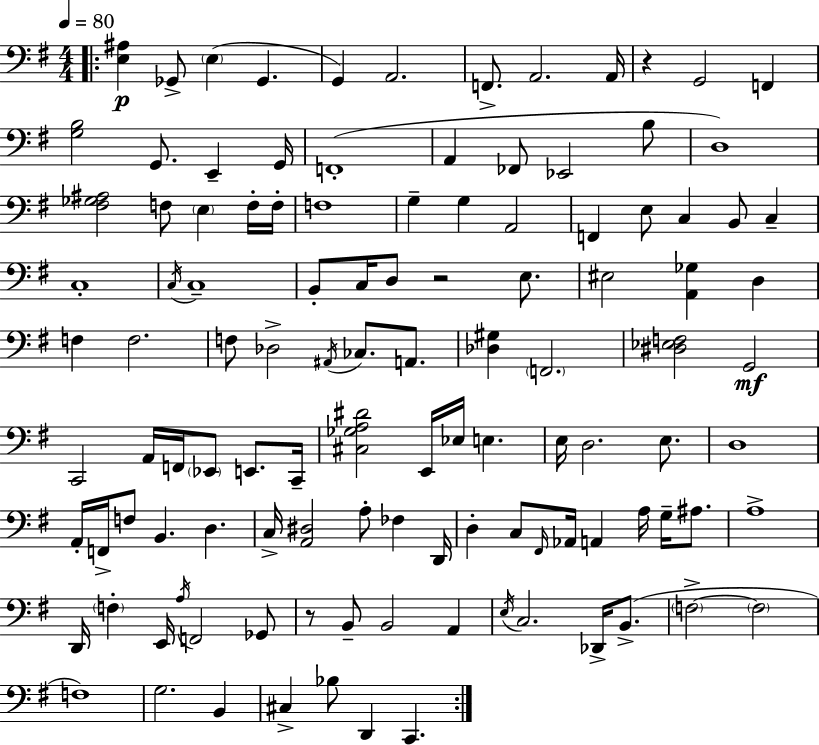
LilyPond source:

{
  \clef bass
  \numericTimeSignature
  \time 4/4
  \key e \minor
  \tempo 4 = 80
  \repeat volta 2 { \bar ".|:" <e ais>4\p ges,8-> \parenthesize e4( ges,4. | g,4) a,2. | f,8.-> a,2. a,16 | r4 g,2 f,4 | \break <g b>2 g,8. e,4-- g,16 | f,1-.( | a,4 fes,8 ees,2 b8 | d1) | \break <fis ges ais>2 f8 \parenthesize e4 f16-. f16-. | f1 | g4-- g4 a,2 | f,4 e8 c4 b,8 c4-- | \break c1-. | \acciaccatura { c16 } c1-- | b,8-. c16 d8 r2 e8. | eis2 <a, ges>4 d4 | \break f4 f2. | f8 des2-> \acciaccatura { ais,16 } ces8. a,8. | <des gis>4 \parenthesize f,2. | <dis ees f>2 g,2\mf | \break c,2 a,16 f,16 \parenthesize ees,8 e,8. c,16-- | <cis ges a dis'>2 e,16 ees16 e4. | e16 d2. e8. | d1 | \break a,16-. f,16-> f8 b,4. d4. | c16-> <a, dis>2 a8-. fes4 d,16 | d4-. c8 \grace { fis,16 } aes,16 a,4 a16 g16-- ais8. | a1-> | \break d,16 \parenthesize f4-. e,16 \acciaccatura { a16 } f,2 ges,8 | r8 b,8-- b,2 a,4 | \acciaccatura { e16 } c2. des,16-> b,8.->( | \parenthesize f2->~ \parenthesize f2 | \break f1) | g2. b,4 | cis4-> bes8 d,4 c,4. | }
}